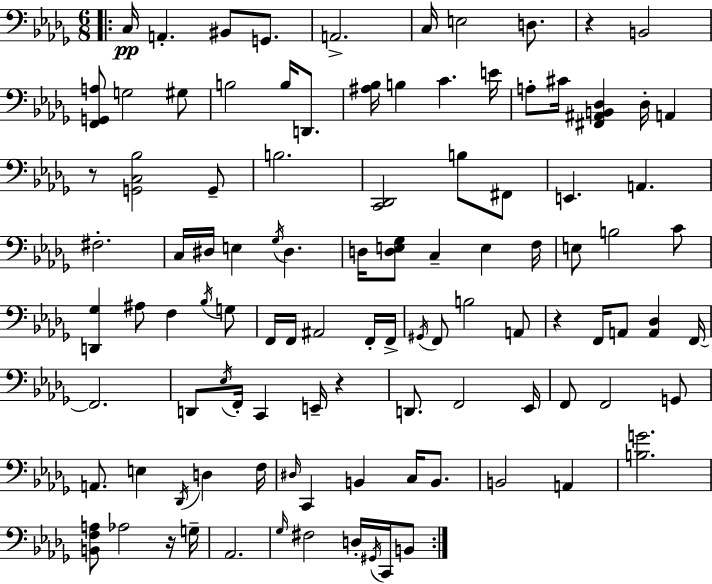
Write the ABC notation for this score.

X:1
T:
M:6/8
L:1/8
K:Bbm clef=bass
|: !pp!C,/2 .=A,,3 ^B,, =G,,3/2 | !accent!=A,,6 | C,/2 =E,4 =D,3/2 | z2 =B,,4 |
[F,,=G,,=A,] =G,4 ^G, | =B,4 =B,/2 =D,,3/2 | [^A,B,]/2 =B,2 C3 =E/2 | .=A, ^C/2 [^F,,^A,,=B,,D,]2 .D,/2 =A,,2 |
z [=G,,C,B,]4 !tenuto!=G,, | =B,6 | [C,,D,,]4 =B, ^F,, | =E,,3 =A,,3 |
.^F,6 | C,/2 ^D,/2 =E,2 {/G,/2} ^D,3 | =D,/2 [=D,=E,G,] !tenuto!C,2 =E,2 F,/2 | =E, =B,4 C |
[=D,,G,]2 ^A, F,2 {/B,/2} =G, | F,,/2 F,,/2 ^A,,4 .F,,/2 !accent!F,,/2 | {/^G,,/2} F,, =B,4 =A,, | z2 F,,/2 =A,, [=A,,D,]2 F,,/2- |
F,,6 | =D,, {/E,/2} .F,,/2 C,,2 !tenuto!=E,,/2 z2 | =D,,3/2 F,,4 E,,/2 | F,, F,,4 =G,, |
=A,,3/2 =E,2 {/D,,/2} =D,2 F,/2 | {^D,/2} C,,2 =B,,2 C,/2 =B,,3/2 | =B,,4 =A,,2 | [=B,=G]6 |
[=B,,F,=A,] _A,4 z/2 !tenuto!=G,/2 | A,,6 | {G,/2} ^F,4 .=D,/2 {/^G,,/2} C,,/2 =B,, :|